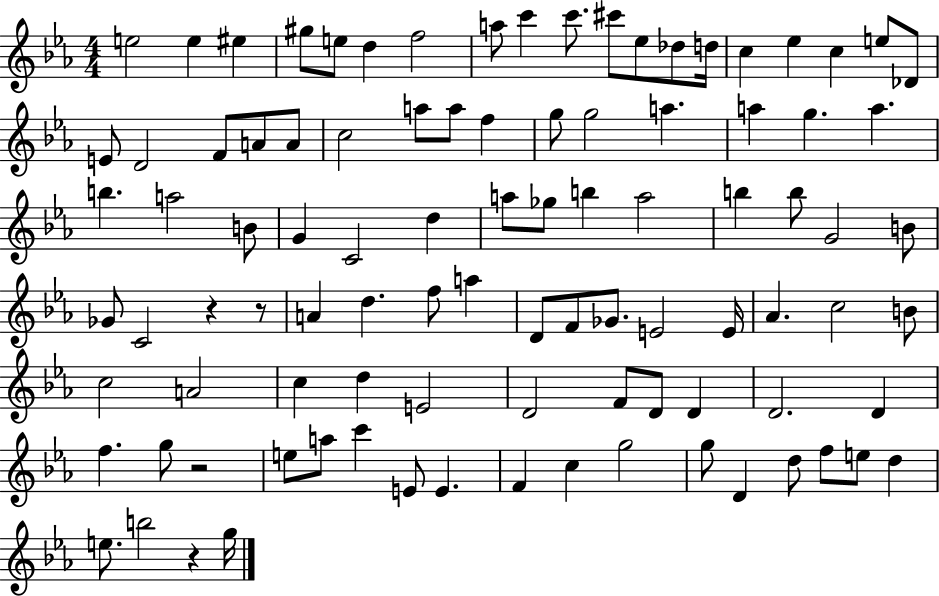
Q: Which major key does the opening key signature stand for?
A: Eb major